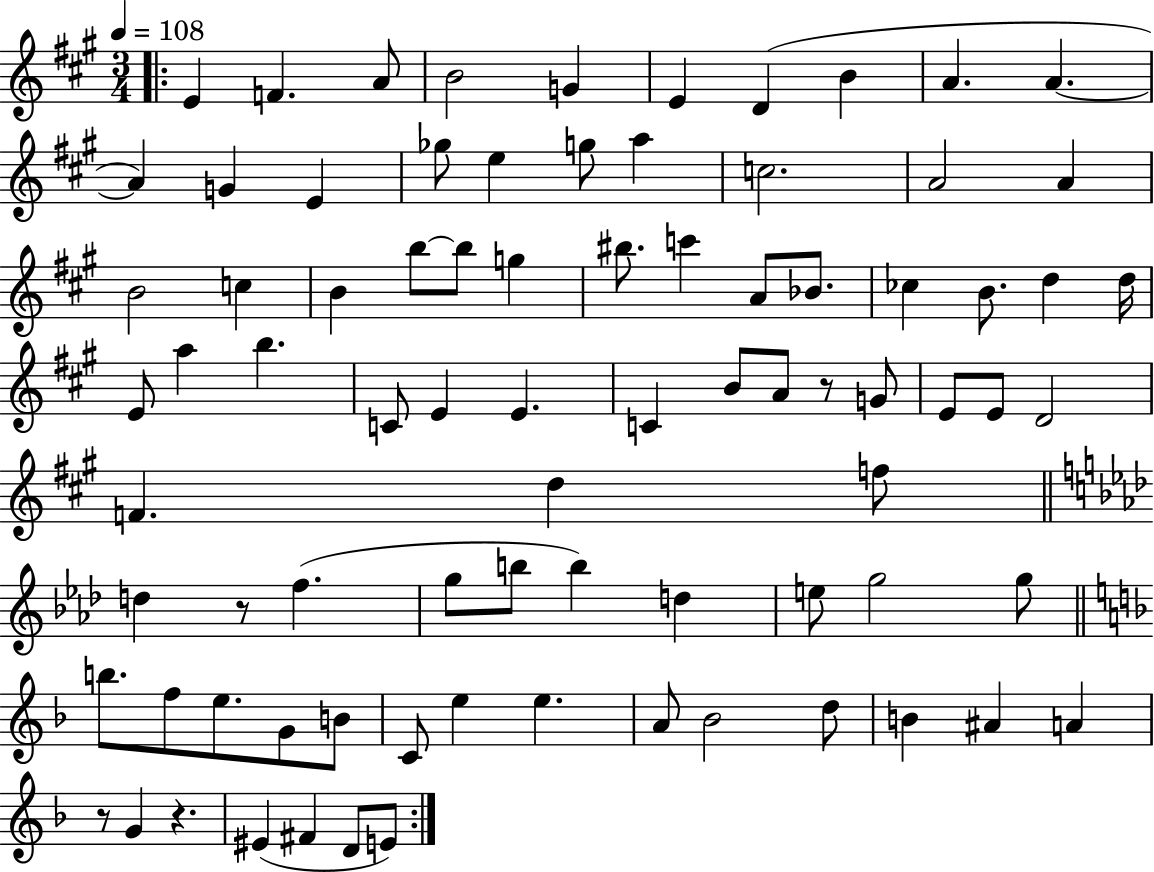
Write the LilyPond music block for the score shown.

{
  \clef treble
  \numericTimeSignature
  \time 3/4
  \key a \major
  \tempo 4 = 108
  \repeat volta 2 { \bar ".|:" e'4 f'4. a'8 | b'2 g'4 | e'4 d'4( b'4 | a'4. a'4.~ | \break a'4) g'4 e'4 | ges''8 e''4 g''8 a''4 | c''2. | a'2 a'4 | \break b'2 c''4 | b'4 b''8~ b''8 g''4 | bis''8. c'''4 a'8 bes'8. | ces''4 b'8. d''4 d''16 | \break e'8 a''4 b''4. | c'8 e'4 e'4. | c'4 b'8 a'8 r8 g'8 | e'8 e'8 d'2 | \break f'4. d''4 f''8 | \bar "||" \break \key aes \major d''4 r8 f''4.( | g''8 b''8 b''4) d''4 | e''8 g''2 g''8 | \bar "||" \break \key f \major b''8. f''8 e''8. g'8 b'8 | c'8 e''4 e''4. | a'8 bes'2 d''8 | b'4 ais'4 a'4 | \break r8 g'4 r4. | eis'4( fis'4 d'8 e'8) | }
}